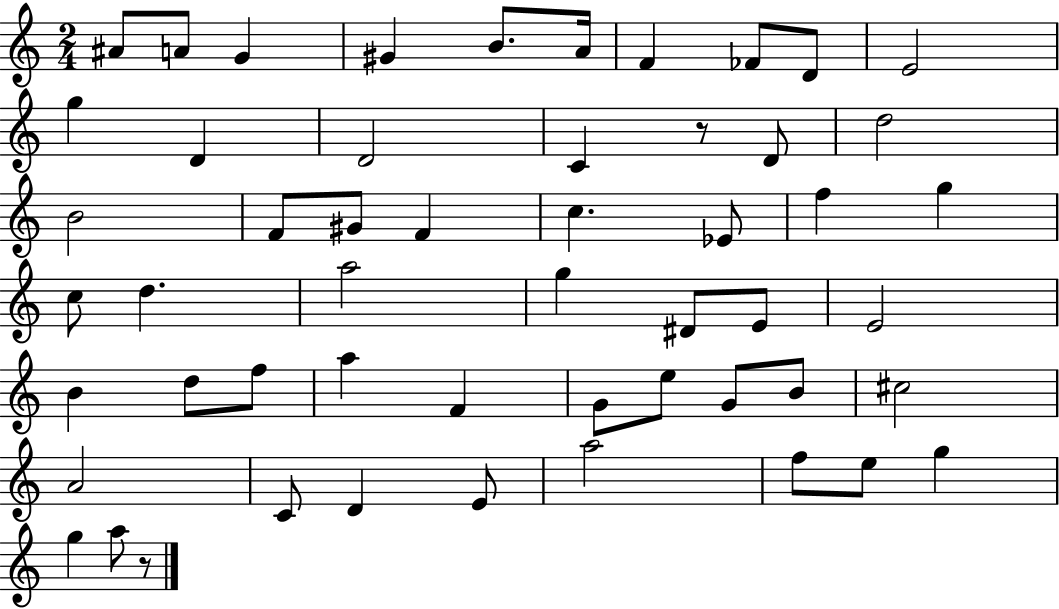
A#4/e A4/e G4/q G#4/q B4/e. A4/s F4/q Fb4/e D4/e E4/h G5/q D4/q D4/h C4/q R/e D4/e D5/h B4/h F4/e G#4/e F4/q C5/q. Eb4/e F5/q G5/q C5/e D5/q. A5/h G5/q D#4/e E4/e E4/h B4/q D5/e F5/e A5/q F4/q G4/e E5/e G4/e B4/e C#5/h A4/h C4/e D4/q E4/e A5/h F5/e E5/e G5/q G5/q A5/e R/e